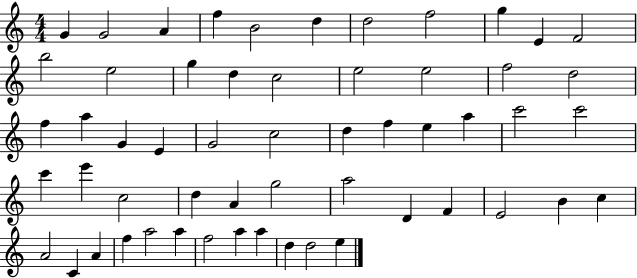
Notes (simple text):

G4/q G4/h A4/q F5/q B4/h D5/q D5/h F5/h G5/q E4/q F4/h B5/h E5/h G5/q D5/q C5/h E5/h E5/h F5/h D5/h F5/q A5/q G4/q E4/q G4/h C5/h D5/q F5/q E5/q A5/q C6/h C6/h C6/q E6/q C5/h D5/q A4/q G5/h A5/h D4/q F4/q E4/h B4/q C5/q A4/h C4/q A4/q F5/q A5/h A5/q F5/h A5/q A5/q D5/q D5/h E5/q